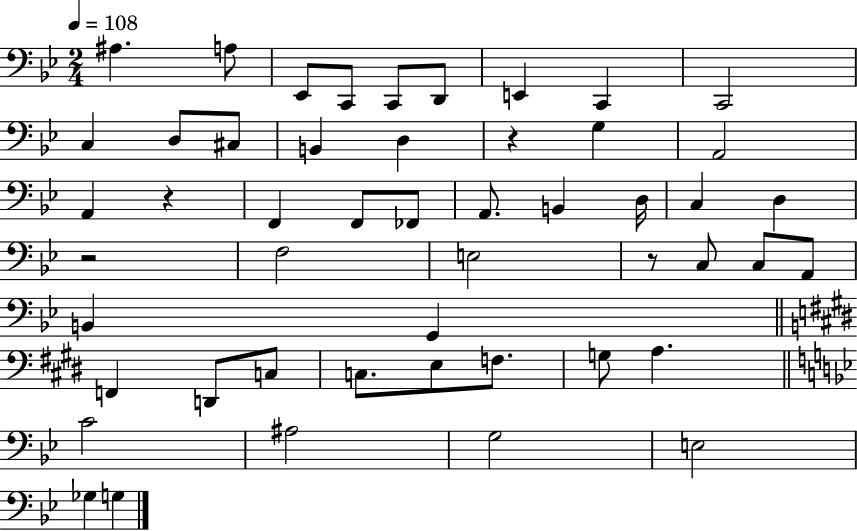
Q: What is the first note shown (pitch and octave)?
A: A#3